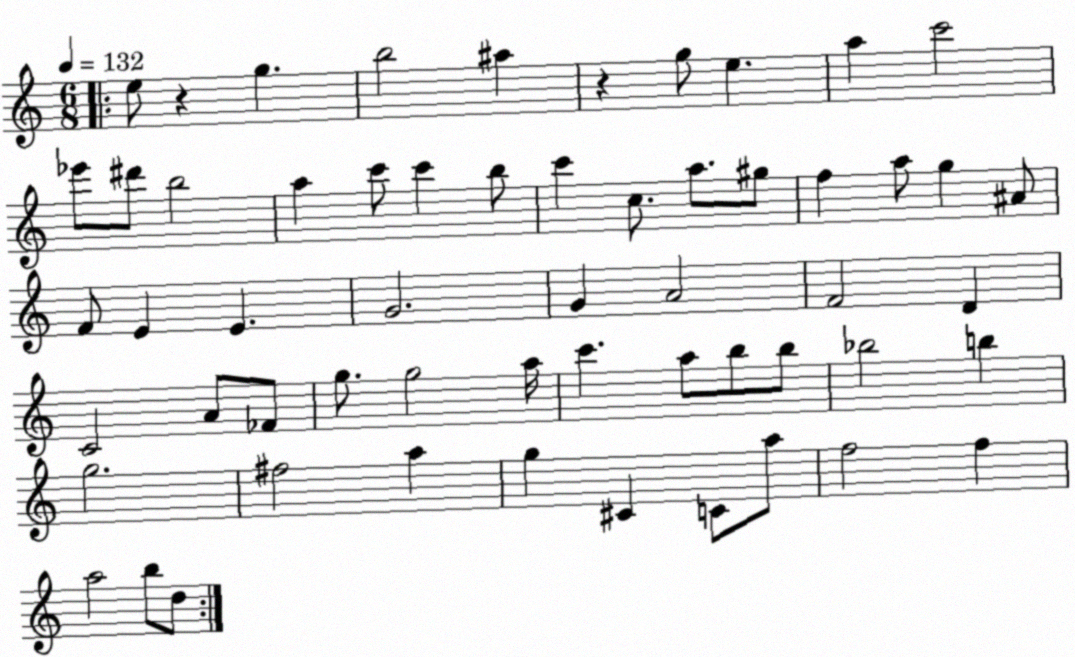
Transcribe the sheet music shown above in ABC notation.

X:1
T:
M:6/8
L:1/8
Q:1/4=132
K:C
|: e z2 g3 | b4 ^a2 | z2 g e3 | a2 c'4 |
_e' ^d' b4 | a2 c' c'2 b | c'2 c3/2 a3/2 ^g | f2 a g2 ^A |
F E2 E3 | G6 | G2 A4 | F4 D2 |
C4 A _F | g3/2 g4 a/2 | c'3 a b b | _b4 =b2 |
g6 | ^f4 a2 | g2 ^C2 =C a | f4 f2 |
a4 b d :|